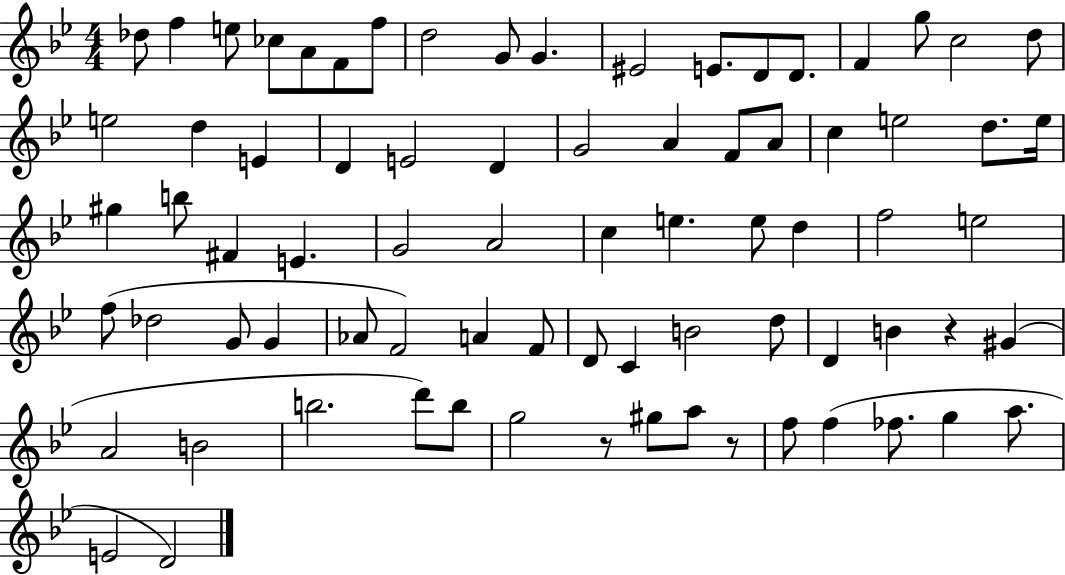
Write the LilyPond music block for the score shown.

{
  \clef treble
  \numericTimeSignature
  \time 4/4
  \key bes \major
  des''8 f''4 e''8 ces''8 a'8 f'8 f''8 | d''2 g'8 g'4. | eis'2 e'8. d'8 d'8. | f'4 g''8 c''2 d''8 | \break e''2 d''4 e'4 | d'4 e'2 d'4 | g'2 a'4 f'8 a'8 | c''4 e''2 d''8. e''16 | \break gis''4 b''8 fis'4 e'4. | g'2 a'2 | c''4 e''4. e''8 d''4 | f''2 e''2 | \break f''8( des''2 g'8 g'4 | aes'8 f'2) a'4 f'8 | d'8 c'4 b'2 d''8 | d'4 b'4 r4 gis'4( | \break a'2 b'2 | b''2. d'''8) b''8 | g''2 r8 gis''8 a''8 r8 | f''8 f''4( fes''8. g''4 a''8. | \break e'2 d'2) | \bar "|."
}